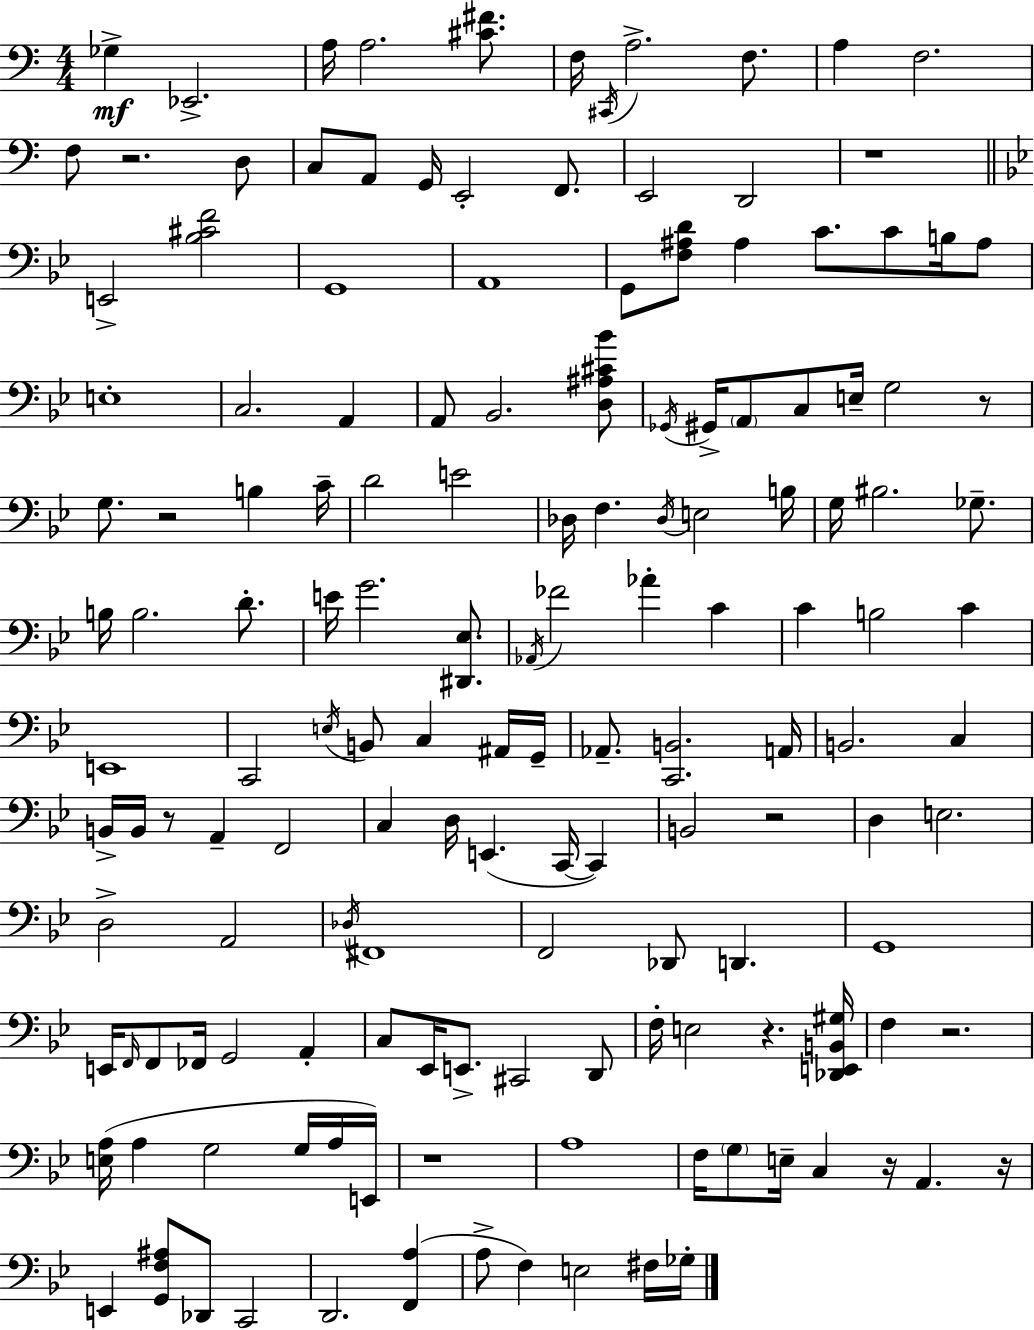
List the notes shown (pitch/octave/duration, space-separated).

Gb3/q Eb2/h. A3/s A3/h. [C#4,F#4]/e. F3/s {C#2/s} A3/h. F3/e. A3/q F3/h. F3/e R/h. D3/e C3/e A2/e G2/s E2/h F2/e. E2/h D2/h R/w E2/h [Bb3,C#4,F4]/h G2/w A2/w G2/e [F3,A#3,D4]/e A#3/q C4/e. C4/e B3/s A#3/e E3/w C3/h. A2/q A2/e Bb2/h. [D3,A#3,C#4,Bb4]/e {Gb2/s} G#2/s A2/e C3/e E3/s G3/h R/e G3/e. R/h B3/q C4/s D4/h E4/h Db3/s F3/q. {Db3/s} E3/h B3/s G3/s B#3/h. Gb3/e. B3/s B3/h. D4/e. E4/s G4/h. [D#2,Eb3]/e. {Ab2/s} Fb4/h Ab4/q C4/q C4/q B3/h C4/q E2/w C2/h {E3/s} B2/e C3/q A#2/s G2/s Ab2/e. [C2,B2]/h. A2/s B2/h. C3/q B2/s B2/s R/e A2/q F2/h C3/q D3/s E2/q. C2/s C2/q B2/h R/h D3/q E3/h. D3/h A2/h {Db3/s} F#2/w F2/h Db2/e D2/q. G2/w E2/s {F2/s} F2/e Fb2/s G2/h A2/q C3/e Eb2/s E2/e. C#2/h D2/e F3/s E3/h R/q. [Db2,E2,B2,G#3]/s F3/q R/h. [E3,A3]/s A3/q G3/h G3/s A3/s E2/s R/w A3/w F3/s G3/e E3/s C3/q R/s A2/q. R/s E2/q [G2,F3,A#3]/e Db2/e C2/h D2/h. [F2,A3]/q A3/e F3/q E3/h F#3/s Gb3/s